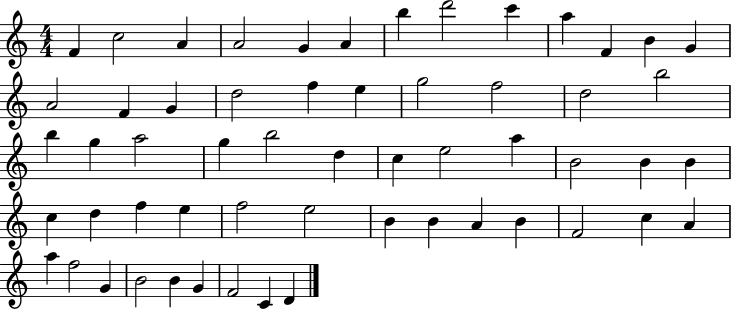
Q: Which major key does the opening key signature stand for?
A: C major